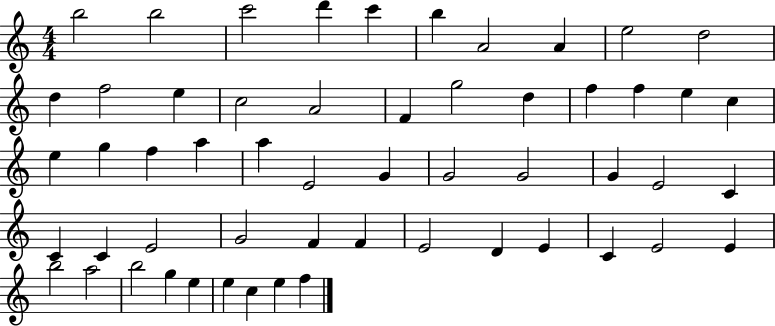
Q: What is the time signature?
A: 4/4